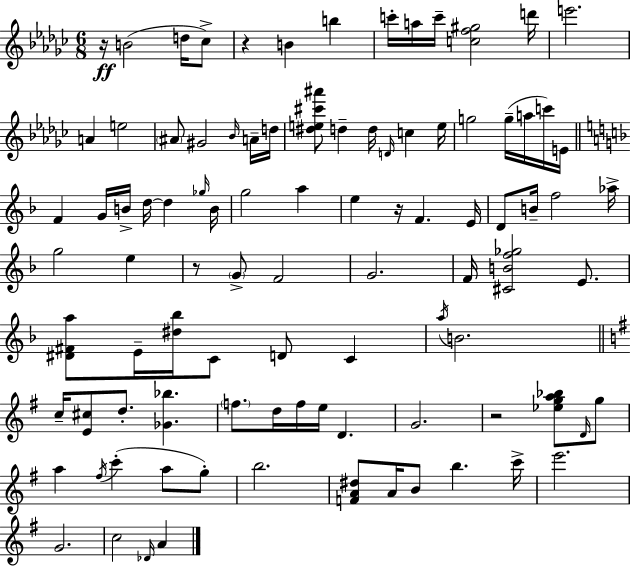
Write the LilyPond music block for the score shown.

{
  \clef treble
  \numericTimeSignature
  \time 6/8
  \key ees \minor
  r16\ff b'2( d''16 ces''8->) | r4 b'4 b''4 | c'''16-. a''16 c'''16-- <c'' f'' gis''>2 d'''16 | e'''2. | \break a'4 e''2 | \parenthesize ais'8 gis'2 \grace { bes'16 } a'16-- d''16 | <dis'' e'' cis''' ais'''>8 d''4-- d''16 \grace { d'16 } c''4 e''16 | g''2 g''16--( a''16 c'''16) e'16 | \break \bar "||" \break \key f \major f'4 g'16 b'16-> d''16~ d''4 \grace { ges''16 } b'16 | g''2 a''4 | e''4 r16 f'4. e'16 | d'8 b'16-- f''2 aes''16-> | \break g''2 e''4 | r8 \parenthesize g'8-> f'2 | g'2. | f'16 <cis' b' f'' ges''>2 e'8. | \break <dis' fis' a''>8 e'16-- <dis'' bes''>16 c'8 d'8 c'4 | \acciaccatura { a''16 } b'2. | \bar "||" \break \key g \major c''16-- <e' cis''>8 d''8.-. <ges' bes''>4. | \parenthesize f''8. d''16 f''16 e''16 d'4. | g'2. | r2 <ees'' g'' a'' bes''>8 \grace { d'16 } g''8 | \break a''4 \acciaccatura { fis''16 }( c'''4-. a''8 g''8-.) | b''2. | <f' a' dis''>8 a'16 b'8 b''4. c'''16-> | e'''2. | \break g'2. | c''2 \grace { des'16 } a'4 | \bar "|."
}